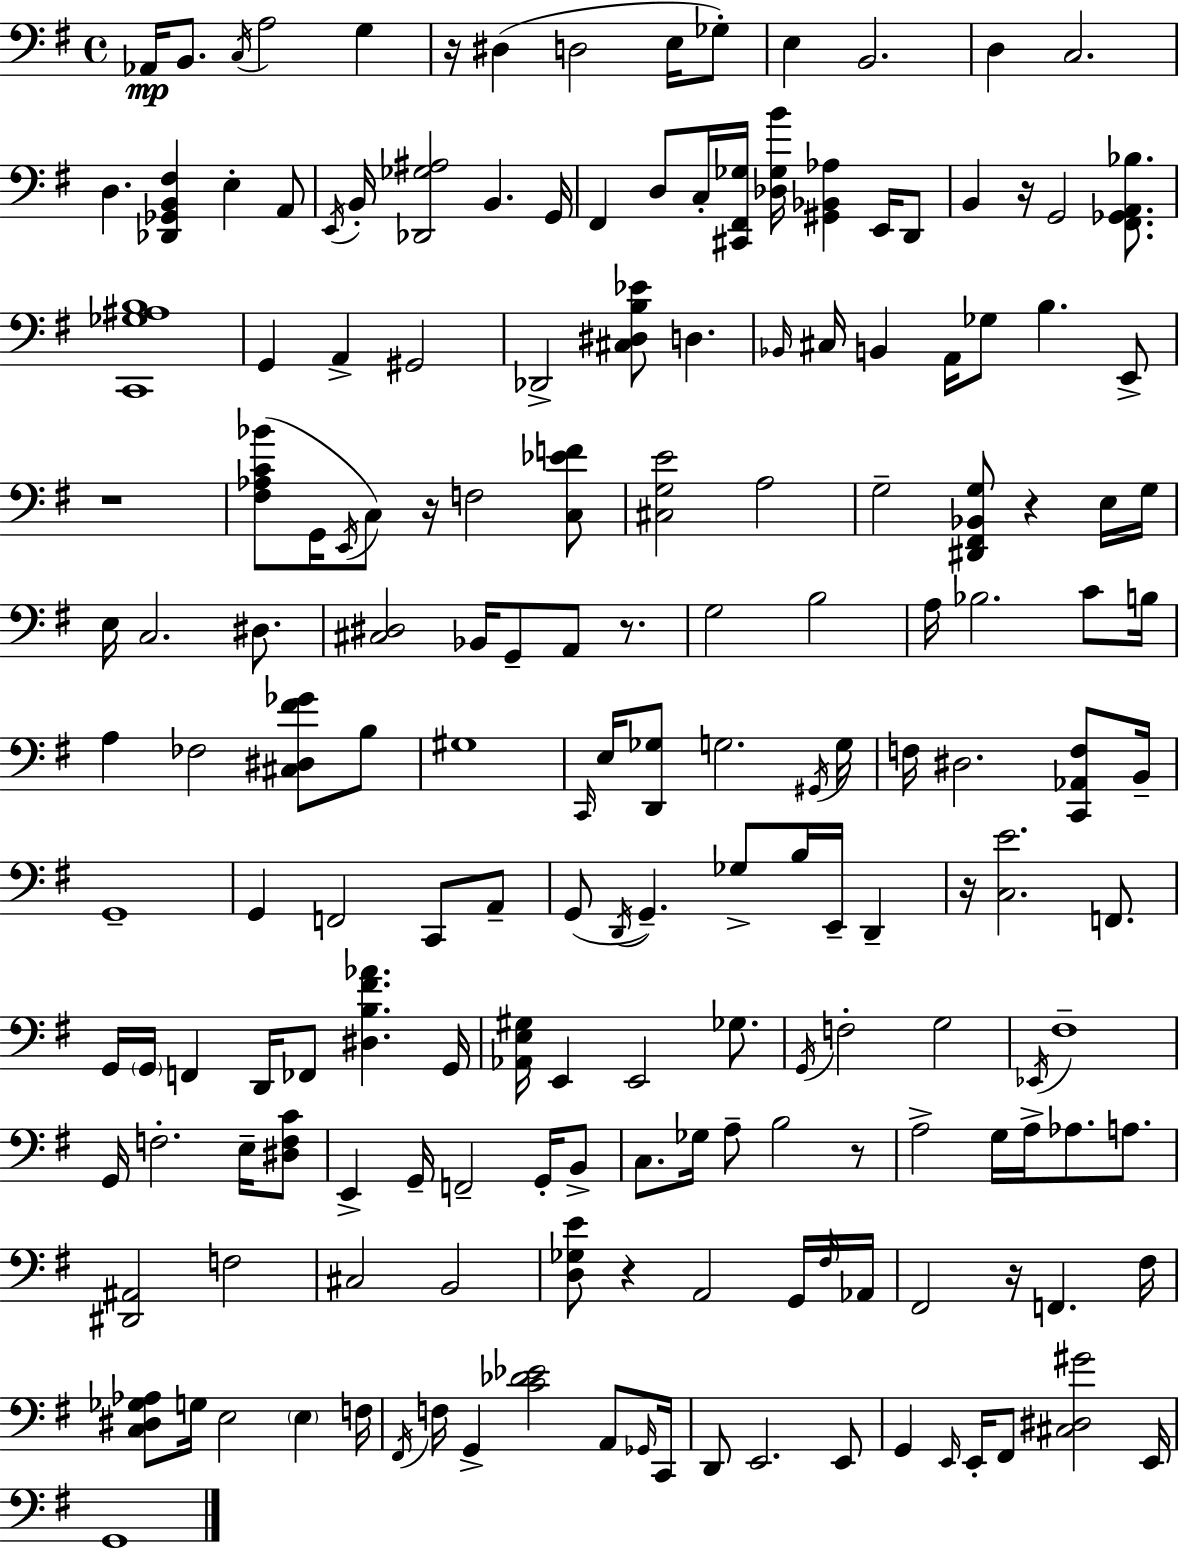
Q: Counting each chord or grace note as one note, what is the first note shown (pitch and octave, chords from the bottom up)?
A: Ab2